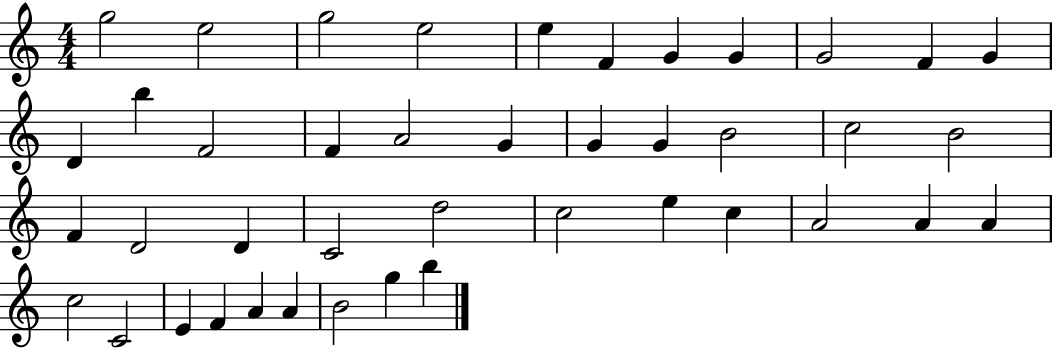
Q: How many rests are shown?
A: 0